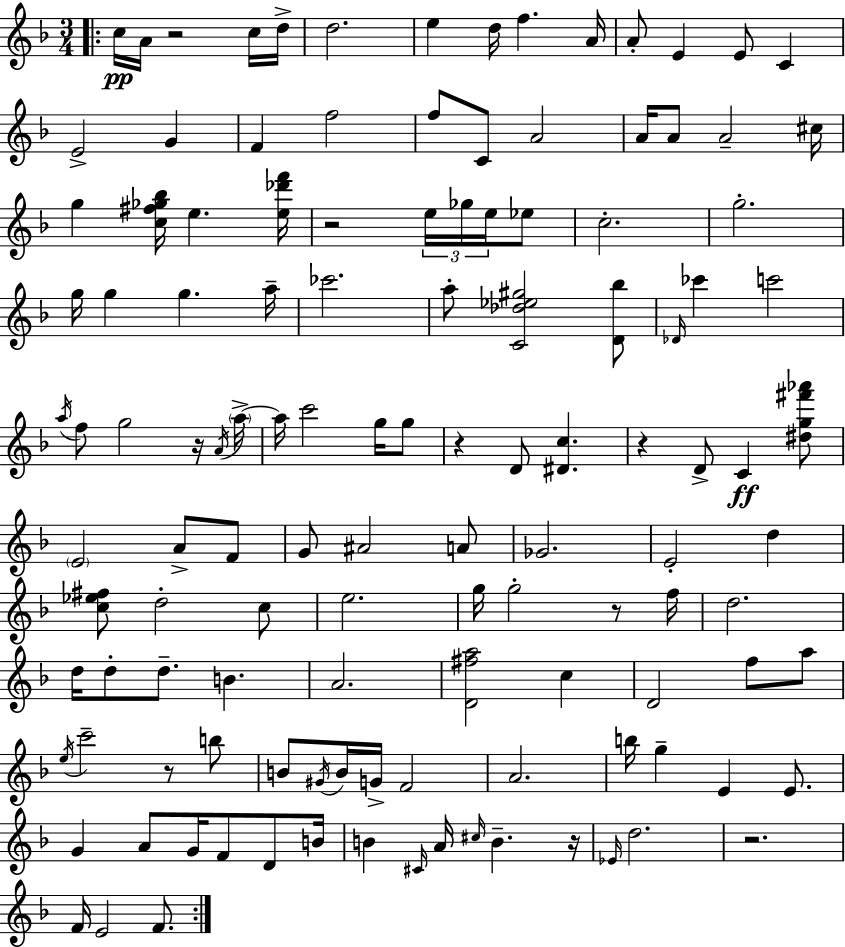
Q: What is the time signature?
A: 3/4